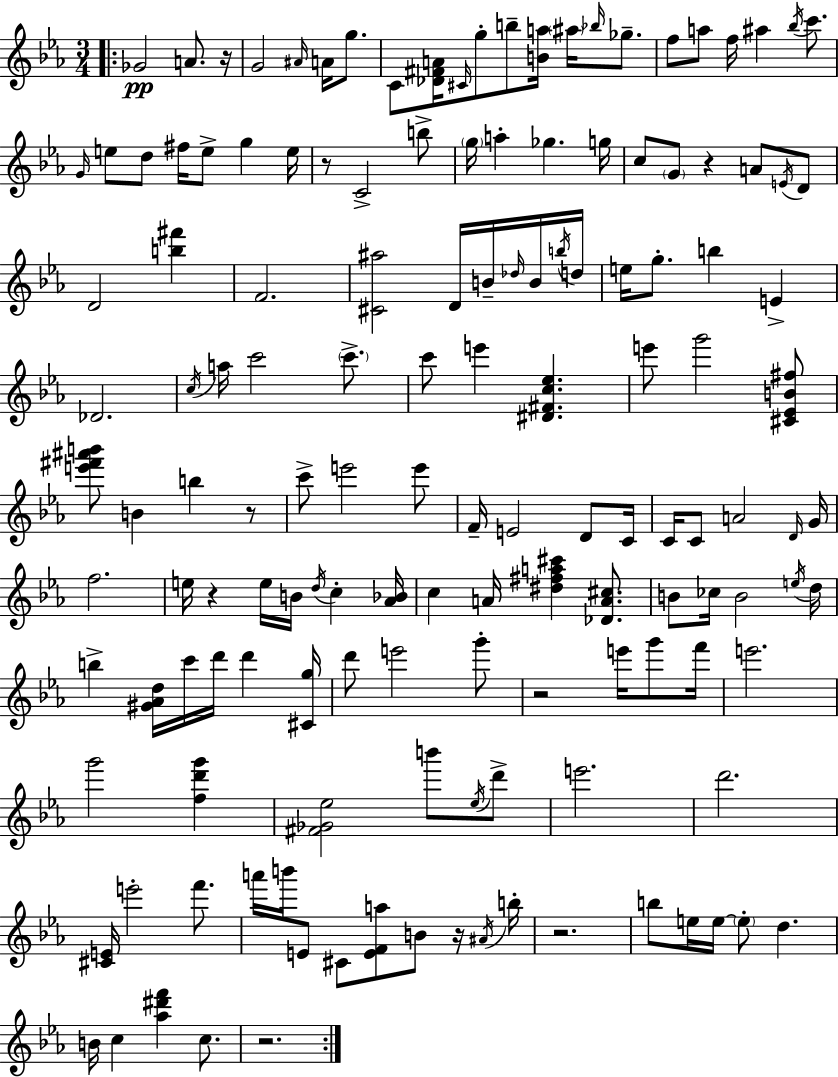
X:1
T:
M:3/4
L:1/8
K:Cm
|: !pp!_G4 =A3/2 z/2 | G4 {^A/2} =A/2 g3/2 | C [_D^F=A]/2 {^C/2} .g !tenuto!=b [=B=a]/2 ^a/2 {_b/2} !tenuto!_g3/2 | f =a f/2 ^a2 {/b/2} c'3/2 |
{G/2} =e d ^f/2 !accent!=e g2 =e/2 | z !accent!C4 !accent!=b | g/2 .=a2 _g3 =g/2 | c G z2 =A {/=E/2} D |
D4 [=b^f']2 | F6 | [^C^a]4 D/2 !tenuto!=B/2 {_d/2} =B/2 {/=b/2} =d/2 | =e/2 .g3/2 =b2 !accent!=E2 |
_D6 | {/c/2} =a/2 c'4 !accent!c'3/2 | c' =e'2 [^D^Fc_e]3 | =e' g'4 [^C_E=B^f] |
[=e'^f'^a'=b'] =B2 =b2 z | !accent!c' =e'4 =e' | !tenuto!F/2 =E4 D C/2 | C/2 C =A4 {D/2} G/2 |
f6 | =e/2 z2 =e/2 =B/2 {/d/2} .c2 [A_B]/2 | c2 =A/2 [^d^f=a^c']2 [_D=A^c]3/2 | =B _c/2 =B4 {/=e/2} d/2 |
!accent!=b2 [^GAd]/2 c'/2 d'/2 d'2 [^C=g]/2 | d' =e'4 .g' | z4 =e'/2 g' f'/2 | =e'6 |
g'4 [fd'g']2 | [^F_Ge]4 =b' {/e/2} !accent!d' | =e'6 | d'6 |
[^C=E]/2 .=e'4 f'3/2 | =a'/2 =b'/2 =E ^C [=EF=a] =B z/2 {/^A/2} .=b/2 | z6 | =b =e/2 =e/2- .=e d3 |
=B/2 c2 [a^d'f']2 c3/2 | z6 :|